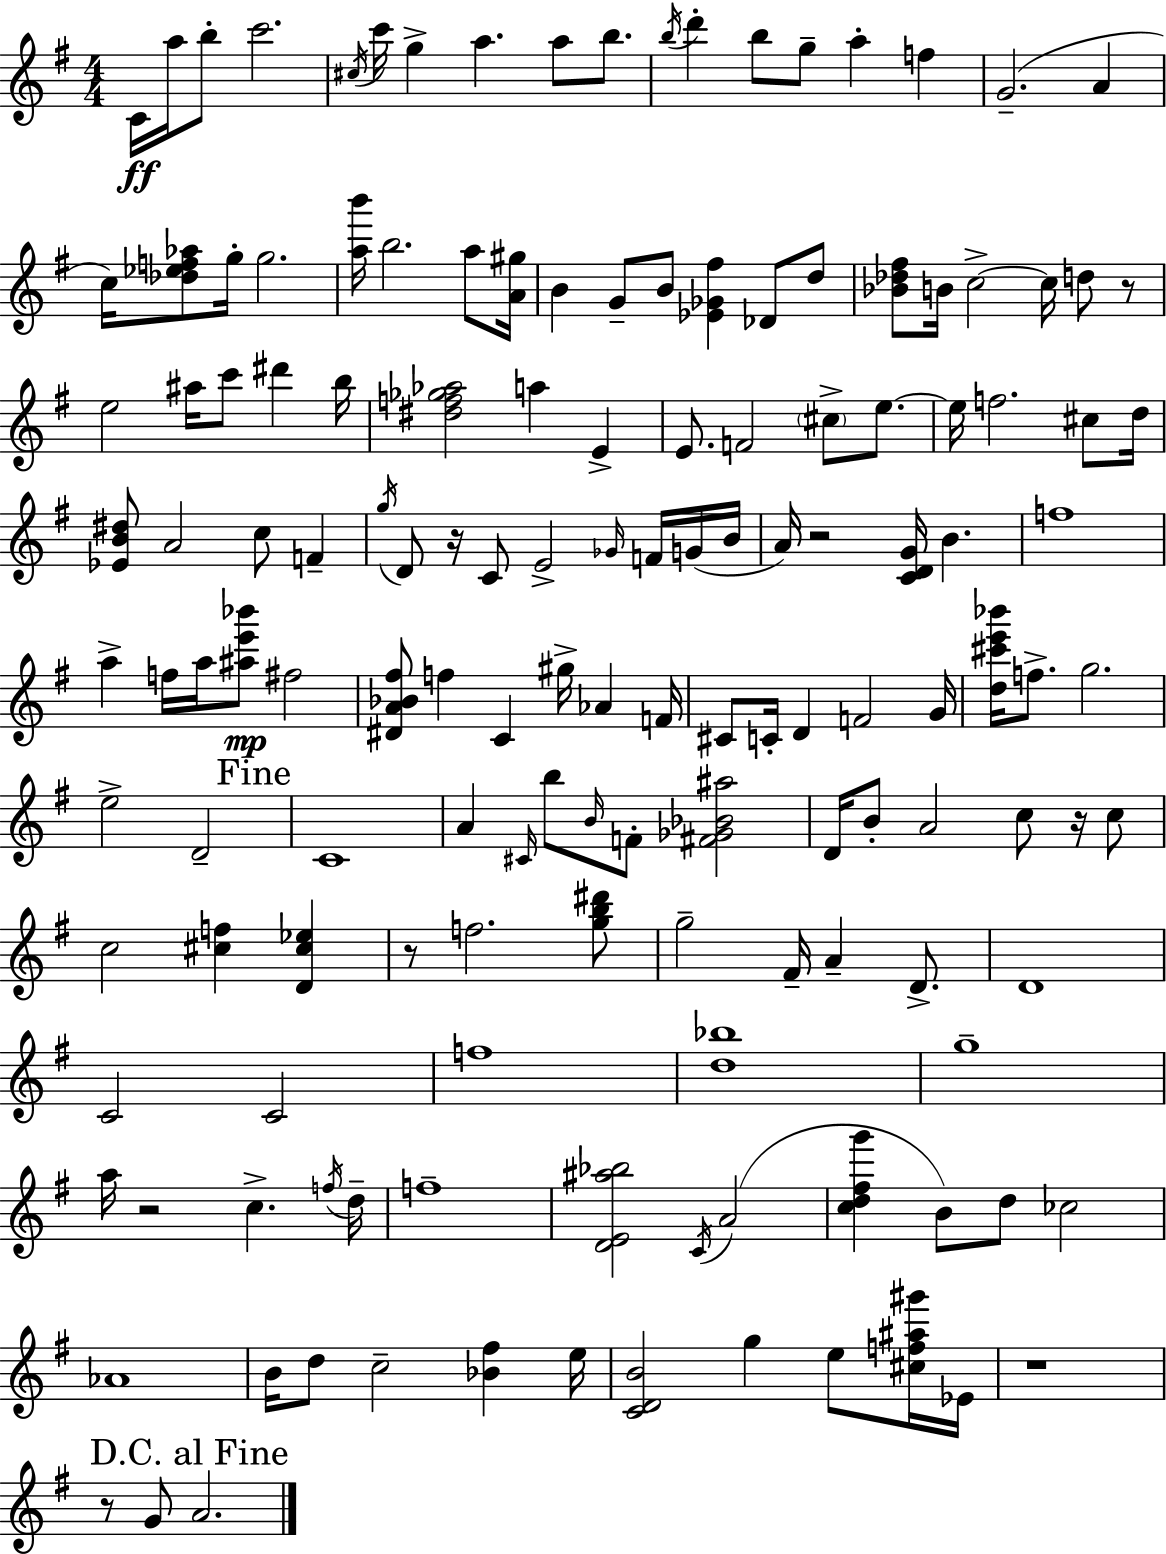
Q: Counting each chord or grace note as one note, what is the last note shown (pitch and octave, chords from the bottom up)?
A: A4